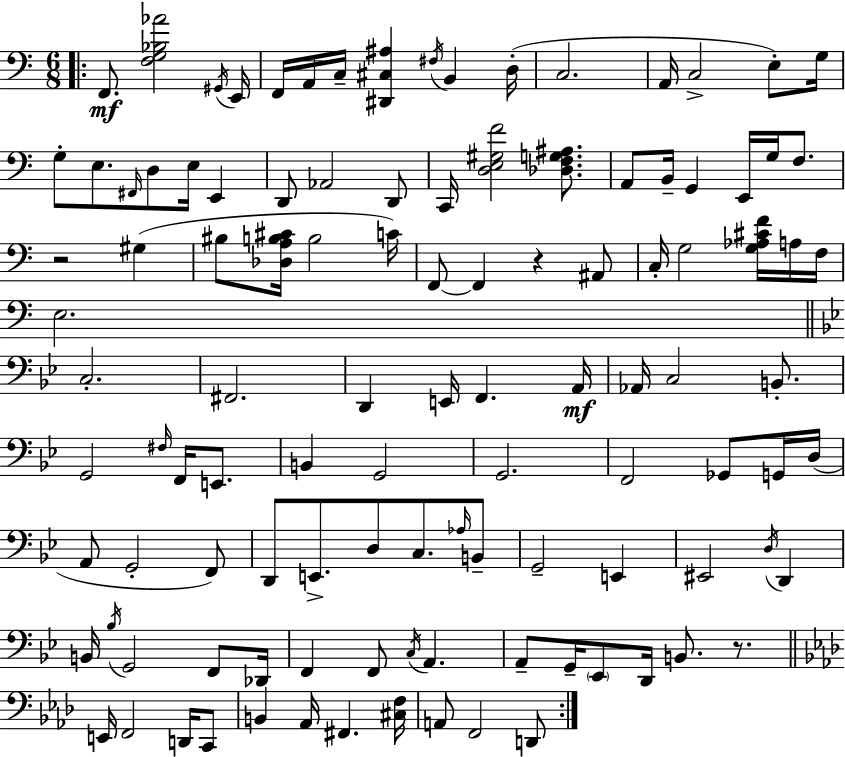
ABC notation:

X:1
T:
M:6/8
L:1/8
K:C clef=bass
|: !mf!F,,3/2 [F,G,_B,_A]4 {/^G,,/2} E,,/2 | F,,/2 A,,/2 !tenuto!C,/2 [^D,,^C,^A,]2 {/^F,/2} B,,2 (.=D,/2 | C,6 | A,,/2 !accent!C,4 .E,) G,/2 |
.G, E,3/2 {^F,,/2} D, E,/2 E,,2 | D,, _A,,4 D,, | C,,/2 [D,E,^G,F]4 [_D,F,=G,^A,]3/2 | A,, !tenuto!B,,/2 G,,2 E,,/2 G,/2 F,3/2 |
z4 (^G,2 | ^B, [_D,A,=B,^C]/2 =B,4 =C/2) | F,,- F,,2 z2 ^A,, | .C,/2 G,4 [G,_A,^CF]/2 =A,/2 F,/2 |
E,6 ||
K:Bb clef=bass
.C,6 | ^F,,6 | D,,2 =E,,/2 F,,3 !mf!A,,/2 | _A,,/2 C,4 .=B,,3/2 |
G,,4 {^F,/2} =F,,/2 =E,,3/2 | =B,,2 G,,4 | G,,6 | F,,4 _G,, =G,,/2 (D,/2 |
A,, .G,,4 F,,) | D,, !accent!=E,,3/2 D, C,3/2 {_A,/2} !tenuto!=B,, | !tenuto!G,,4 =E,,2 | ^E,,4 {/D,/2} D,,2 |
=B,,/2 {/_B,/2} G,,4 F,, _D,,/2 | F,,2 F,, {/C,/2} A,,3 | !tenuto!A,, !tenuto!G,,/2 E,, D,,/2 =B,,3/2 z3/2 ||
K:Ab clef=bass
=E,,/2 F,,4 =D,,/2 C,, | =B,,2 A,,/2 ^F,,3 [^C,=F,]/2 | =A,, F,,4 =D,, :|